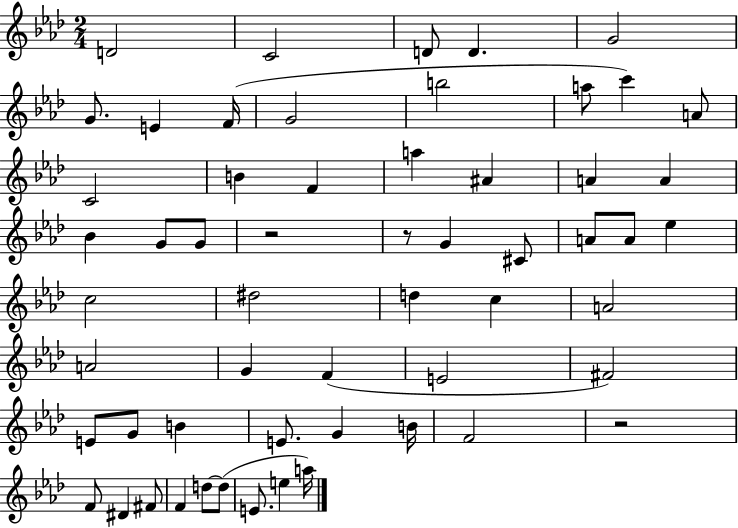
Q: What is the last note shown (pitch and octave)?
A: A5